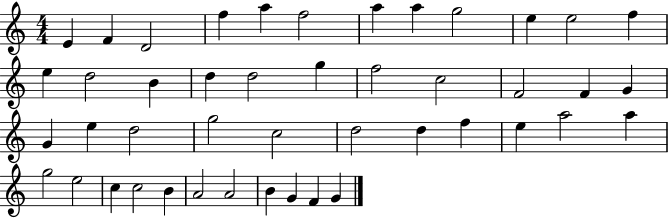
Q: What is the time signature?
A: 4/4